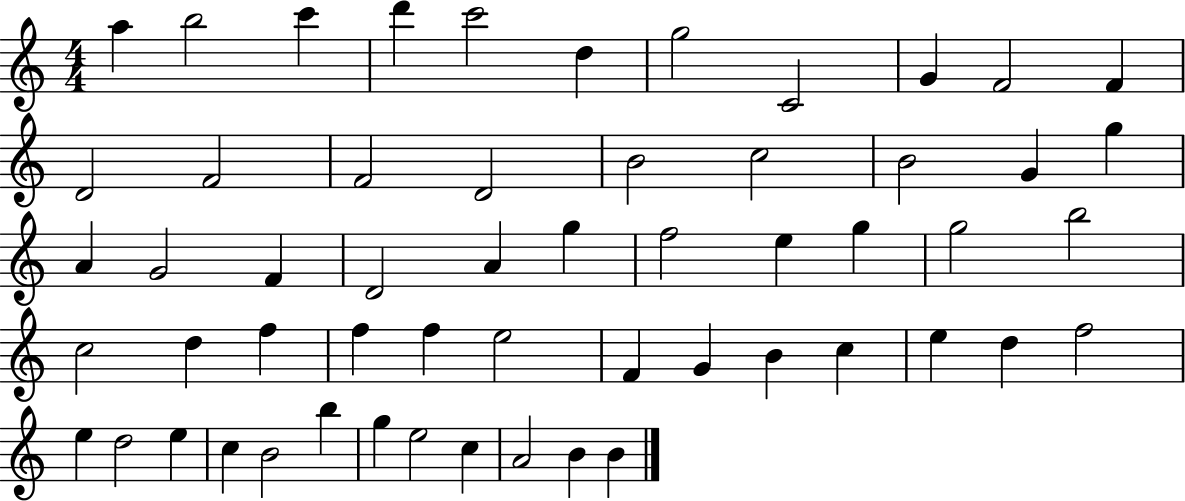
X:1
T:
M:4/4
L:1/8
K:C
a2 b4 c'2 | d'2 c'4 d2 | g4 C4 | G2 F4 F2 |
D4 F4 | F4 D4 | B4 c4 | B4 G2 g2 |
A2 G4 F2 | D4 A2 g2 | f4 e2 g2 | g4 b4 |
c4 d2 f2 | f2 f2 e4 | F2 G2 B2 c2 | e2 d2 f4 |
e2 d4 e2 | c2 B4 b2 | g2 e4 c2 | A4 B2 B2 |]